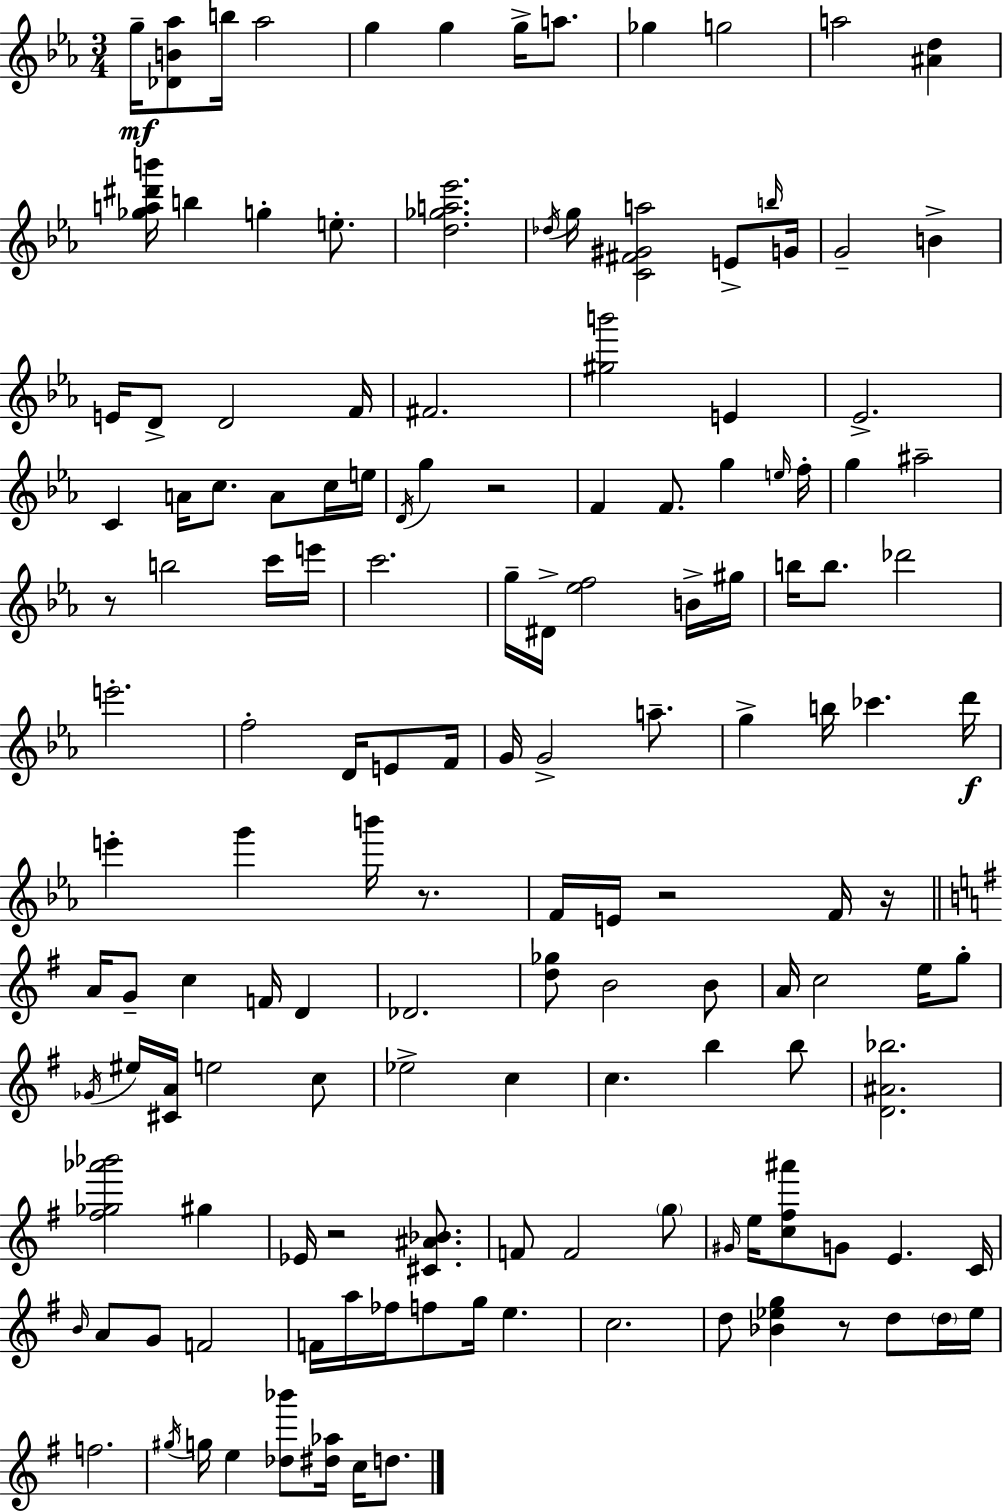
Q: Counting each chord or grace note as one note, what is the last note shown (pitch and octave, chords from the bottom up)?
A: D5